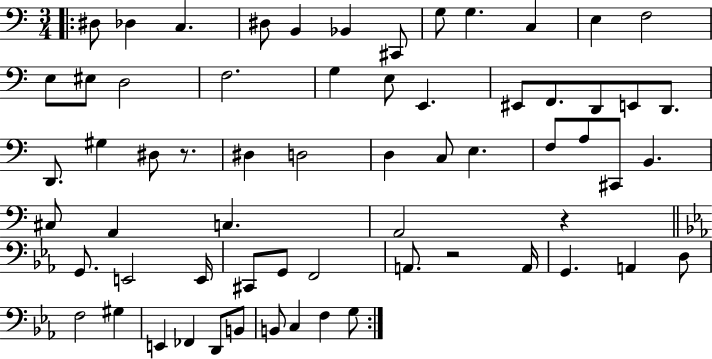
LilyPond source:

{
  \clef bass
  \numericTimeSignature
  \time 3/4
  \key c \major
  \repeat volta 2 { \bar ".|:" dis8 des4 c4. | dis8 b,4 bes,4 cis,8 | g8 g4. c4 | e4 f2 | \break e8 eis8 d2 | f2. | g4 e8 e,4. | eis,8 f,8. d,8 e,8 d,8. | \break d,8. gis4 dis8 r8. | dis4 d2 | d4 c8 e4. | f8 a8 cis,8 b,4. | \break cis8 a,4 c4. | a,2 r4 | \bar "||" \break \key ees \major g,8. e,2 e,16 | cis,8 g,8 f,2 | a,8. r2 a,16 | g,4. a,4 d8 | \break f2 gis4 | e,4 fes,4 d,8 b,8 | b,8 c4 f4 g8 | }
}